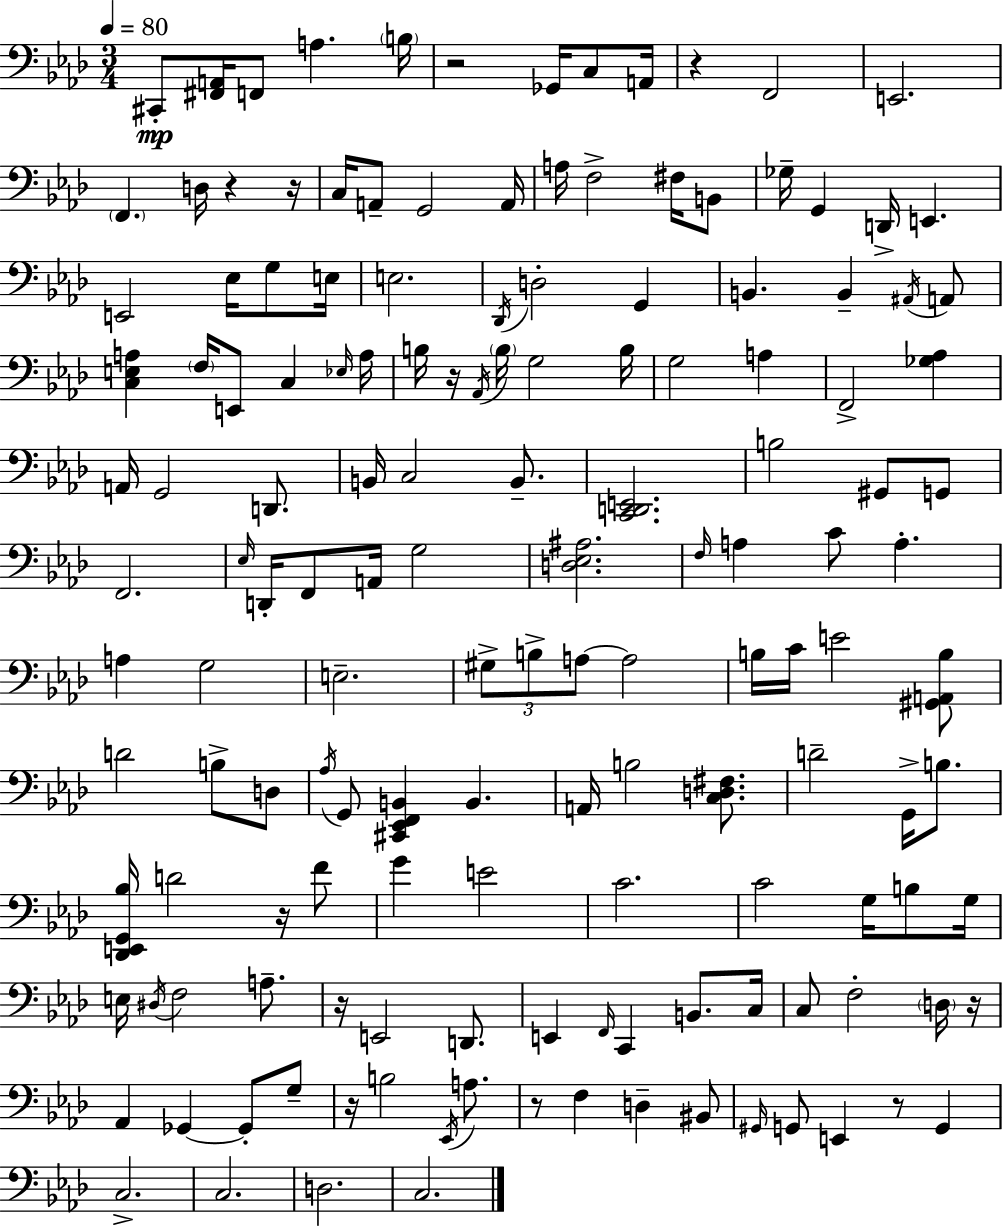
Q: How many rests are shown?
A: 11